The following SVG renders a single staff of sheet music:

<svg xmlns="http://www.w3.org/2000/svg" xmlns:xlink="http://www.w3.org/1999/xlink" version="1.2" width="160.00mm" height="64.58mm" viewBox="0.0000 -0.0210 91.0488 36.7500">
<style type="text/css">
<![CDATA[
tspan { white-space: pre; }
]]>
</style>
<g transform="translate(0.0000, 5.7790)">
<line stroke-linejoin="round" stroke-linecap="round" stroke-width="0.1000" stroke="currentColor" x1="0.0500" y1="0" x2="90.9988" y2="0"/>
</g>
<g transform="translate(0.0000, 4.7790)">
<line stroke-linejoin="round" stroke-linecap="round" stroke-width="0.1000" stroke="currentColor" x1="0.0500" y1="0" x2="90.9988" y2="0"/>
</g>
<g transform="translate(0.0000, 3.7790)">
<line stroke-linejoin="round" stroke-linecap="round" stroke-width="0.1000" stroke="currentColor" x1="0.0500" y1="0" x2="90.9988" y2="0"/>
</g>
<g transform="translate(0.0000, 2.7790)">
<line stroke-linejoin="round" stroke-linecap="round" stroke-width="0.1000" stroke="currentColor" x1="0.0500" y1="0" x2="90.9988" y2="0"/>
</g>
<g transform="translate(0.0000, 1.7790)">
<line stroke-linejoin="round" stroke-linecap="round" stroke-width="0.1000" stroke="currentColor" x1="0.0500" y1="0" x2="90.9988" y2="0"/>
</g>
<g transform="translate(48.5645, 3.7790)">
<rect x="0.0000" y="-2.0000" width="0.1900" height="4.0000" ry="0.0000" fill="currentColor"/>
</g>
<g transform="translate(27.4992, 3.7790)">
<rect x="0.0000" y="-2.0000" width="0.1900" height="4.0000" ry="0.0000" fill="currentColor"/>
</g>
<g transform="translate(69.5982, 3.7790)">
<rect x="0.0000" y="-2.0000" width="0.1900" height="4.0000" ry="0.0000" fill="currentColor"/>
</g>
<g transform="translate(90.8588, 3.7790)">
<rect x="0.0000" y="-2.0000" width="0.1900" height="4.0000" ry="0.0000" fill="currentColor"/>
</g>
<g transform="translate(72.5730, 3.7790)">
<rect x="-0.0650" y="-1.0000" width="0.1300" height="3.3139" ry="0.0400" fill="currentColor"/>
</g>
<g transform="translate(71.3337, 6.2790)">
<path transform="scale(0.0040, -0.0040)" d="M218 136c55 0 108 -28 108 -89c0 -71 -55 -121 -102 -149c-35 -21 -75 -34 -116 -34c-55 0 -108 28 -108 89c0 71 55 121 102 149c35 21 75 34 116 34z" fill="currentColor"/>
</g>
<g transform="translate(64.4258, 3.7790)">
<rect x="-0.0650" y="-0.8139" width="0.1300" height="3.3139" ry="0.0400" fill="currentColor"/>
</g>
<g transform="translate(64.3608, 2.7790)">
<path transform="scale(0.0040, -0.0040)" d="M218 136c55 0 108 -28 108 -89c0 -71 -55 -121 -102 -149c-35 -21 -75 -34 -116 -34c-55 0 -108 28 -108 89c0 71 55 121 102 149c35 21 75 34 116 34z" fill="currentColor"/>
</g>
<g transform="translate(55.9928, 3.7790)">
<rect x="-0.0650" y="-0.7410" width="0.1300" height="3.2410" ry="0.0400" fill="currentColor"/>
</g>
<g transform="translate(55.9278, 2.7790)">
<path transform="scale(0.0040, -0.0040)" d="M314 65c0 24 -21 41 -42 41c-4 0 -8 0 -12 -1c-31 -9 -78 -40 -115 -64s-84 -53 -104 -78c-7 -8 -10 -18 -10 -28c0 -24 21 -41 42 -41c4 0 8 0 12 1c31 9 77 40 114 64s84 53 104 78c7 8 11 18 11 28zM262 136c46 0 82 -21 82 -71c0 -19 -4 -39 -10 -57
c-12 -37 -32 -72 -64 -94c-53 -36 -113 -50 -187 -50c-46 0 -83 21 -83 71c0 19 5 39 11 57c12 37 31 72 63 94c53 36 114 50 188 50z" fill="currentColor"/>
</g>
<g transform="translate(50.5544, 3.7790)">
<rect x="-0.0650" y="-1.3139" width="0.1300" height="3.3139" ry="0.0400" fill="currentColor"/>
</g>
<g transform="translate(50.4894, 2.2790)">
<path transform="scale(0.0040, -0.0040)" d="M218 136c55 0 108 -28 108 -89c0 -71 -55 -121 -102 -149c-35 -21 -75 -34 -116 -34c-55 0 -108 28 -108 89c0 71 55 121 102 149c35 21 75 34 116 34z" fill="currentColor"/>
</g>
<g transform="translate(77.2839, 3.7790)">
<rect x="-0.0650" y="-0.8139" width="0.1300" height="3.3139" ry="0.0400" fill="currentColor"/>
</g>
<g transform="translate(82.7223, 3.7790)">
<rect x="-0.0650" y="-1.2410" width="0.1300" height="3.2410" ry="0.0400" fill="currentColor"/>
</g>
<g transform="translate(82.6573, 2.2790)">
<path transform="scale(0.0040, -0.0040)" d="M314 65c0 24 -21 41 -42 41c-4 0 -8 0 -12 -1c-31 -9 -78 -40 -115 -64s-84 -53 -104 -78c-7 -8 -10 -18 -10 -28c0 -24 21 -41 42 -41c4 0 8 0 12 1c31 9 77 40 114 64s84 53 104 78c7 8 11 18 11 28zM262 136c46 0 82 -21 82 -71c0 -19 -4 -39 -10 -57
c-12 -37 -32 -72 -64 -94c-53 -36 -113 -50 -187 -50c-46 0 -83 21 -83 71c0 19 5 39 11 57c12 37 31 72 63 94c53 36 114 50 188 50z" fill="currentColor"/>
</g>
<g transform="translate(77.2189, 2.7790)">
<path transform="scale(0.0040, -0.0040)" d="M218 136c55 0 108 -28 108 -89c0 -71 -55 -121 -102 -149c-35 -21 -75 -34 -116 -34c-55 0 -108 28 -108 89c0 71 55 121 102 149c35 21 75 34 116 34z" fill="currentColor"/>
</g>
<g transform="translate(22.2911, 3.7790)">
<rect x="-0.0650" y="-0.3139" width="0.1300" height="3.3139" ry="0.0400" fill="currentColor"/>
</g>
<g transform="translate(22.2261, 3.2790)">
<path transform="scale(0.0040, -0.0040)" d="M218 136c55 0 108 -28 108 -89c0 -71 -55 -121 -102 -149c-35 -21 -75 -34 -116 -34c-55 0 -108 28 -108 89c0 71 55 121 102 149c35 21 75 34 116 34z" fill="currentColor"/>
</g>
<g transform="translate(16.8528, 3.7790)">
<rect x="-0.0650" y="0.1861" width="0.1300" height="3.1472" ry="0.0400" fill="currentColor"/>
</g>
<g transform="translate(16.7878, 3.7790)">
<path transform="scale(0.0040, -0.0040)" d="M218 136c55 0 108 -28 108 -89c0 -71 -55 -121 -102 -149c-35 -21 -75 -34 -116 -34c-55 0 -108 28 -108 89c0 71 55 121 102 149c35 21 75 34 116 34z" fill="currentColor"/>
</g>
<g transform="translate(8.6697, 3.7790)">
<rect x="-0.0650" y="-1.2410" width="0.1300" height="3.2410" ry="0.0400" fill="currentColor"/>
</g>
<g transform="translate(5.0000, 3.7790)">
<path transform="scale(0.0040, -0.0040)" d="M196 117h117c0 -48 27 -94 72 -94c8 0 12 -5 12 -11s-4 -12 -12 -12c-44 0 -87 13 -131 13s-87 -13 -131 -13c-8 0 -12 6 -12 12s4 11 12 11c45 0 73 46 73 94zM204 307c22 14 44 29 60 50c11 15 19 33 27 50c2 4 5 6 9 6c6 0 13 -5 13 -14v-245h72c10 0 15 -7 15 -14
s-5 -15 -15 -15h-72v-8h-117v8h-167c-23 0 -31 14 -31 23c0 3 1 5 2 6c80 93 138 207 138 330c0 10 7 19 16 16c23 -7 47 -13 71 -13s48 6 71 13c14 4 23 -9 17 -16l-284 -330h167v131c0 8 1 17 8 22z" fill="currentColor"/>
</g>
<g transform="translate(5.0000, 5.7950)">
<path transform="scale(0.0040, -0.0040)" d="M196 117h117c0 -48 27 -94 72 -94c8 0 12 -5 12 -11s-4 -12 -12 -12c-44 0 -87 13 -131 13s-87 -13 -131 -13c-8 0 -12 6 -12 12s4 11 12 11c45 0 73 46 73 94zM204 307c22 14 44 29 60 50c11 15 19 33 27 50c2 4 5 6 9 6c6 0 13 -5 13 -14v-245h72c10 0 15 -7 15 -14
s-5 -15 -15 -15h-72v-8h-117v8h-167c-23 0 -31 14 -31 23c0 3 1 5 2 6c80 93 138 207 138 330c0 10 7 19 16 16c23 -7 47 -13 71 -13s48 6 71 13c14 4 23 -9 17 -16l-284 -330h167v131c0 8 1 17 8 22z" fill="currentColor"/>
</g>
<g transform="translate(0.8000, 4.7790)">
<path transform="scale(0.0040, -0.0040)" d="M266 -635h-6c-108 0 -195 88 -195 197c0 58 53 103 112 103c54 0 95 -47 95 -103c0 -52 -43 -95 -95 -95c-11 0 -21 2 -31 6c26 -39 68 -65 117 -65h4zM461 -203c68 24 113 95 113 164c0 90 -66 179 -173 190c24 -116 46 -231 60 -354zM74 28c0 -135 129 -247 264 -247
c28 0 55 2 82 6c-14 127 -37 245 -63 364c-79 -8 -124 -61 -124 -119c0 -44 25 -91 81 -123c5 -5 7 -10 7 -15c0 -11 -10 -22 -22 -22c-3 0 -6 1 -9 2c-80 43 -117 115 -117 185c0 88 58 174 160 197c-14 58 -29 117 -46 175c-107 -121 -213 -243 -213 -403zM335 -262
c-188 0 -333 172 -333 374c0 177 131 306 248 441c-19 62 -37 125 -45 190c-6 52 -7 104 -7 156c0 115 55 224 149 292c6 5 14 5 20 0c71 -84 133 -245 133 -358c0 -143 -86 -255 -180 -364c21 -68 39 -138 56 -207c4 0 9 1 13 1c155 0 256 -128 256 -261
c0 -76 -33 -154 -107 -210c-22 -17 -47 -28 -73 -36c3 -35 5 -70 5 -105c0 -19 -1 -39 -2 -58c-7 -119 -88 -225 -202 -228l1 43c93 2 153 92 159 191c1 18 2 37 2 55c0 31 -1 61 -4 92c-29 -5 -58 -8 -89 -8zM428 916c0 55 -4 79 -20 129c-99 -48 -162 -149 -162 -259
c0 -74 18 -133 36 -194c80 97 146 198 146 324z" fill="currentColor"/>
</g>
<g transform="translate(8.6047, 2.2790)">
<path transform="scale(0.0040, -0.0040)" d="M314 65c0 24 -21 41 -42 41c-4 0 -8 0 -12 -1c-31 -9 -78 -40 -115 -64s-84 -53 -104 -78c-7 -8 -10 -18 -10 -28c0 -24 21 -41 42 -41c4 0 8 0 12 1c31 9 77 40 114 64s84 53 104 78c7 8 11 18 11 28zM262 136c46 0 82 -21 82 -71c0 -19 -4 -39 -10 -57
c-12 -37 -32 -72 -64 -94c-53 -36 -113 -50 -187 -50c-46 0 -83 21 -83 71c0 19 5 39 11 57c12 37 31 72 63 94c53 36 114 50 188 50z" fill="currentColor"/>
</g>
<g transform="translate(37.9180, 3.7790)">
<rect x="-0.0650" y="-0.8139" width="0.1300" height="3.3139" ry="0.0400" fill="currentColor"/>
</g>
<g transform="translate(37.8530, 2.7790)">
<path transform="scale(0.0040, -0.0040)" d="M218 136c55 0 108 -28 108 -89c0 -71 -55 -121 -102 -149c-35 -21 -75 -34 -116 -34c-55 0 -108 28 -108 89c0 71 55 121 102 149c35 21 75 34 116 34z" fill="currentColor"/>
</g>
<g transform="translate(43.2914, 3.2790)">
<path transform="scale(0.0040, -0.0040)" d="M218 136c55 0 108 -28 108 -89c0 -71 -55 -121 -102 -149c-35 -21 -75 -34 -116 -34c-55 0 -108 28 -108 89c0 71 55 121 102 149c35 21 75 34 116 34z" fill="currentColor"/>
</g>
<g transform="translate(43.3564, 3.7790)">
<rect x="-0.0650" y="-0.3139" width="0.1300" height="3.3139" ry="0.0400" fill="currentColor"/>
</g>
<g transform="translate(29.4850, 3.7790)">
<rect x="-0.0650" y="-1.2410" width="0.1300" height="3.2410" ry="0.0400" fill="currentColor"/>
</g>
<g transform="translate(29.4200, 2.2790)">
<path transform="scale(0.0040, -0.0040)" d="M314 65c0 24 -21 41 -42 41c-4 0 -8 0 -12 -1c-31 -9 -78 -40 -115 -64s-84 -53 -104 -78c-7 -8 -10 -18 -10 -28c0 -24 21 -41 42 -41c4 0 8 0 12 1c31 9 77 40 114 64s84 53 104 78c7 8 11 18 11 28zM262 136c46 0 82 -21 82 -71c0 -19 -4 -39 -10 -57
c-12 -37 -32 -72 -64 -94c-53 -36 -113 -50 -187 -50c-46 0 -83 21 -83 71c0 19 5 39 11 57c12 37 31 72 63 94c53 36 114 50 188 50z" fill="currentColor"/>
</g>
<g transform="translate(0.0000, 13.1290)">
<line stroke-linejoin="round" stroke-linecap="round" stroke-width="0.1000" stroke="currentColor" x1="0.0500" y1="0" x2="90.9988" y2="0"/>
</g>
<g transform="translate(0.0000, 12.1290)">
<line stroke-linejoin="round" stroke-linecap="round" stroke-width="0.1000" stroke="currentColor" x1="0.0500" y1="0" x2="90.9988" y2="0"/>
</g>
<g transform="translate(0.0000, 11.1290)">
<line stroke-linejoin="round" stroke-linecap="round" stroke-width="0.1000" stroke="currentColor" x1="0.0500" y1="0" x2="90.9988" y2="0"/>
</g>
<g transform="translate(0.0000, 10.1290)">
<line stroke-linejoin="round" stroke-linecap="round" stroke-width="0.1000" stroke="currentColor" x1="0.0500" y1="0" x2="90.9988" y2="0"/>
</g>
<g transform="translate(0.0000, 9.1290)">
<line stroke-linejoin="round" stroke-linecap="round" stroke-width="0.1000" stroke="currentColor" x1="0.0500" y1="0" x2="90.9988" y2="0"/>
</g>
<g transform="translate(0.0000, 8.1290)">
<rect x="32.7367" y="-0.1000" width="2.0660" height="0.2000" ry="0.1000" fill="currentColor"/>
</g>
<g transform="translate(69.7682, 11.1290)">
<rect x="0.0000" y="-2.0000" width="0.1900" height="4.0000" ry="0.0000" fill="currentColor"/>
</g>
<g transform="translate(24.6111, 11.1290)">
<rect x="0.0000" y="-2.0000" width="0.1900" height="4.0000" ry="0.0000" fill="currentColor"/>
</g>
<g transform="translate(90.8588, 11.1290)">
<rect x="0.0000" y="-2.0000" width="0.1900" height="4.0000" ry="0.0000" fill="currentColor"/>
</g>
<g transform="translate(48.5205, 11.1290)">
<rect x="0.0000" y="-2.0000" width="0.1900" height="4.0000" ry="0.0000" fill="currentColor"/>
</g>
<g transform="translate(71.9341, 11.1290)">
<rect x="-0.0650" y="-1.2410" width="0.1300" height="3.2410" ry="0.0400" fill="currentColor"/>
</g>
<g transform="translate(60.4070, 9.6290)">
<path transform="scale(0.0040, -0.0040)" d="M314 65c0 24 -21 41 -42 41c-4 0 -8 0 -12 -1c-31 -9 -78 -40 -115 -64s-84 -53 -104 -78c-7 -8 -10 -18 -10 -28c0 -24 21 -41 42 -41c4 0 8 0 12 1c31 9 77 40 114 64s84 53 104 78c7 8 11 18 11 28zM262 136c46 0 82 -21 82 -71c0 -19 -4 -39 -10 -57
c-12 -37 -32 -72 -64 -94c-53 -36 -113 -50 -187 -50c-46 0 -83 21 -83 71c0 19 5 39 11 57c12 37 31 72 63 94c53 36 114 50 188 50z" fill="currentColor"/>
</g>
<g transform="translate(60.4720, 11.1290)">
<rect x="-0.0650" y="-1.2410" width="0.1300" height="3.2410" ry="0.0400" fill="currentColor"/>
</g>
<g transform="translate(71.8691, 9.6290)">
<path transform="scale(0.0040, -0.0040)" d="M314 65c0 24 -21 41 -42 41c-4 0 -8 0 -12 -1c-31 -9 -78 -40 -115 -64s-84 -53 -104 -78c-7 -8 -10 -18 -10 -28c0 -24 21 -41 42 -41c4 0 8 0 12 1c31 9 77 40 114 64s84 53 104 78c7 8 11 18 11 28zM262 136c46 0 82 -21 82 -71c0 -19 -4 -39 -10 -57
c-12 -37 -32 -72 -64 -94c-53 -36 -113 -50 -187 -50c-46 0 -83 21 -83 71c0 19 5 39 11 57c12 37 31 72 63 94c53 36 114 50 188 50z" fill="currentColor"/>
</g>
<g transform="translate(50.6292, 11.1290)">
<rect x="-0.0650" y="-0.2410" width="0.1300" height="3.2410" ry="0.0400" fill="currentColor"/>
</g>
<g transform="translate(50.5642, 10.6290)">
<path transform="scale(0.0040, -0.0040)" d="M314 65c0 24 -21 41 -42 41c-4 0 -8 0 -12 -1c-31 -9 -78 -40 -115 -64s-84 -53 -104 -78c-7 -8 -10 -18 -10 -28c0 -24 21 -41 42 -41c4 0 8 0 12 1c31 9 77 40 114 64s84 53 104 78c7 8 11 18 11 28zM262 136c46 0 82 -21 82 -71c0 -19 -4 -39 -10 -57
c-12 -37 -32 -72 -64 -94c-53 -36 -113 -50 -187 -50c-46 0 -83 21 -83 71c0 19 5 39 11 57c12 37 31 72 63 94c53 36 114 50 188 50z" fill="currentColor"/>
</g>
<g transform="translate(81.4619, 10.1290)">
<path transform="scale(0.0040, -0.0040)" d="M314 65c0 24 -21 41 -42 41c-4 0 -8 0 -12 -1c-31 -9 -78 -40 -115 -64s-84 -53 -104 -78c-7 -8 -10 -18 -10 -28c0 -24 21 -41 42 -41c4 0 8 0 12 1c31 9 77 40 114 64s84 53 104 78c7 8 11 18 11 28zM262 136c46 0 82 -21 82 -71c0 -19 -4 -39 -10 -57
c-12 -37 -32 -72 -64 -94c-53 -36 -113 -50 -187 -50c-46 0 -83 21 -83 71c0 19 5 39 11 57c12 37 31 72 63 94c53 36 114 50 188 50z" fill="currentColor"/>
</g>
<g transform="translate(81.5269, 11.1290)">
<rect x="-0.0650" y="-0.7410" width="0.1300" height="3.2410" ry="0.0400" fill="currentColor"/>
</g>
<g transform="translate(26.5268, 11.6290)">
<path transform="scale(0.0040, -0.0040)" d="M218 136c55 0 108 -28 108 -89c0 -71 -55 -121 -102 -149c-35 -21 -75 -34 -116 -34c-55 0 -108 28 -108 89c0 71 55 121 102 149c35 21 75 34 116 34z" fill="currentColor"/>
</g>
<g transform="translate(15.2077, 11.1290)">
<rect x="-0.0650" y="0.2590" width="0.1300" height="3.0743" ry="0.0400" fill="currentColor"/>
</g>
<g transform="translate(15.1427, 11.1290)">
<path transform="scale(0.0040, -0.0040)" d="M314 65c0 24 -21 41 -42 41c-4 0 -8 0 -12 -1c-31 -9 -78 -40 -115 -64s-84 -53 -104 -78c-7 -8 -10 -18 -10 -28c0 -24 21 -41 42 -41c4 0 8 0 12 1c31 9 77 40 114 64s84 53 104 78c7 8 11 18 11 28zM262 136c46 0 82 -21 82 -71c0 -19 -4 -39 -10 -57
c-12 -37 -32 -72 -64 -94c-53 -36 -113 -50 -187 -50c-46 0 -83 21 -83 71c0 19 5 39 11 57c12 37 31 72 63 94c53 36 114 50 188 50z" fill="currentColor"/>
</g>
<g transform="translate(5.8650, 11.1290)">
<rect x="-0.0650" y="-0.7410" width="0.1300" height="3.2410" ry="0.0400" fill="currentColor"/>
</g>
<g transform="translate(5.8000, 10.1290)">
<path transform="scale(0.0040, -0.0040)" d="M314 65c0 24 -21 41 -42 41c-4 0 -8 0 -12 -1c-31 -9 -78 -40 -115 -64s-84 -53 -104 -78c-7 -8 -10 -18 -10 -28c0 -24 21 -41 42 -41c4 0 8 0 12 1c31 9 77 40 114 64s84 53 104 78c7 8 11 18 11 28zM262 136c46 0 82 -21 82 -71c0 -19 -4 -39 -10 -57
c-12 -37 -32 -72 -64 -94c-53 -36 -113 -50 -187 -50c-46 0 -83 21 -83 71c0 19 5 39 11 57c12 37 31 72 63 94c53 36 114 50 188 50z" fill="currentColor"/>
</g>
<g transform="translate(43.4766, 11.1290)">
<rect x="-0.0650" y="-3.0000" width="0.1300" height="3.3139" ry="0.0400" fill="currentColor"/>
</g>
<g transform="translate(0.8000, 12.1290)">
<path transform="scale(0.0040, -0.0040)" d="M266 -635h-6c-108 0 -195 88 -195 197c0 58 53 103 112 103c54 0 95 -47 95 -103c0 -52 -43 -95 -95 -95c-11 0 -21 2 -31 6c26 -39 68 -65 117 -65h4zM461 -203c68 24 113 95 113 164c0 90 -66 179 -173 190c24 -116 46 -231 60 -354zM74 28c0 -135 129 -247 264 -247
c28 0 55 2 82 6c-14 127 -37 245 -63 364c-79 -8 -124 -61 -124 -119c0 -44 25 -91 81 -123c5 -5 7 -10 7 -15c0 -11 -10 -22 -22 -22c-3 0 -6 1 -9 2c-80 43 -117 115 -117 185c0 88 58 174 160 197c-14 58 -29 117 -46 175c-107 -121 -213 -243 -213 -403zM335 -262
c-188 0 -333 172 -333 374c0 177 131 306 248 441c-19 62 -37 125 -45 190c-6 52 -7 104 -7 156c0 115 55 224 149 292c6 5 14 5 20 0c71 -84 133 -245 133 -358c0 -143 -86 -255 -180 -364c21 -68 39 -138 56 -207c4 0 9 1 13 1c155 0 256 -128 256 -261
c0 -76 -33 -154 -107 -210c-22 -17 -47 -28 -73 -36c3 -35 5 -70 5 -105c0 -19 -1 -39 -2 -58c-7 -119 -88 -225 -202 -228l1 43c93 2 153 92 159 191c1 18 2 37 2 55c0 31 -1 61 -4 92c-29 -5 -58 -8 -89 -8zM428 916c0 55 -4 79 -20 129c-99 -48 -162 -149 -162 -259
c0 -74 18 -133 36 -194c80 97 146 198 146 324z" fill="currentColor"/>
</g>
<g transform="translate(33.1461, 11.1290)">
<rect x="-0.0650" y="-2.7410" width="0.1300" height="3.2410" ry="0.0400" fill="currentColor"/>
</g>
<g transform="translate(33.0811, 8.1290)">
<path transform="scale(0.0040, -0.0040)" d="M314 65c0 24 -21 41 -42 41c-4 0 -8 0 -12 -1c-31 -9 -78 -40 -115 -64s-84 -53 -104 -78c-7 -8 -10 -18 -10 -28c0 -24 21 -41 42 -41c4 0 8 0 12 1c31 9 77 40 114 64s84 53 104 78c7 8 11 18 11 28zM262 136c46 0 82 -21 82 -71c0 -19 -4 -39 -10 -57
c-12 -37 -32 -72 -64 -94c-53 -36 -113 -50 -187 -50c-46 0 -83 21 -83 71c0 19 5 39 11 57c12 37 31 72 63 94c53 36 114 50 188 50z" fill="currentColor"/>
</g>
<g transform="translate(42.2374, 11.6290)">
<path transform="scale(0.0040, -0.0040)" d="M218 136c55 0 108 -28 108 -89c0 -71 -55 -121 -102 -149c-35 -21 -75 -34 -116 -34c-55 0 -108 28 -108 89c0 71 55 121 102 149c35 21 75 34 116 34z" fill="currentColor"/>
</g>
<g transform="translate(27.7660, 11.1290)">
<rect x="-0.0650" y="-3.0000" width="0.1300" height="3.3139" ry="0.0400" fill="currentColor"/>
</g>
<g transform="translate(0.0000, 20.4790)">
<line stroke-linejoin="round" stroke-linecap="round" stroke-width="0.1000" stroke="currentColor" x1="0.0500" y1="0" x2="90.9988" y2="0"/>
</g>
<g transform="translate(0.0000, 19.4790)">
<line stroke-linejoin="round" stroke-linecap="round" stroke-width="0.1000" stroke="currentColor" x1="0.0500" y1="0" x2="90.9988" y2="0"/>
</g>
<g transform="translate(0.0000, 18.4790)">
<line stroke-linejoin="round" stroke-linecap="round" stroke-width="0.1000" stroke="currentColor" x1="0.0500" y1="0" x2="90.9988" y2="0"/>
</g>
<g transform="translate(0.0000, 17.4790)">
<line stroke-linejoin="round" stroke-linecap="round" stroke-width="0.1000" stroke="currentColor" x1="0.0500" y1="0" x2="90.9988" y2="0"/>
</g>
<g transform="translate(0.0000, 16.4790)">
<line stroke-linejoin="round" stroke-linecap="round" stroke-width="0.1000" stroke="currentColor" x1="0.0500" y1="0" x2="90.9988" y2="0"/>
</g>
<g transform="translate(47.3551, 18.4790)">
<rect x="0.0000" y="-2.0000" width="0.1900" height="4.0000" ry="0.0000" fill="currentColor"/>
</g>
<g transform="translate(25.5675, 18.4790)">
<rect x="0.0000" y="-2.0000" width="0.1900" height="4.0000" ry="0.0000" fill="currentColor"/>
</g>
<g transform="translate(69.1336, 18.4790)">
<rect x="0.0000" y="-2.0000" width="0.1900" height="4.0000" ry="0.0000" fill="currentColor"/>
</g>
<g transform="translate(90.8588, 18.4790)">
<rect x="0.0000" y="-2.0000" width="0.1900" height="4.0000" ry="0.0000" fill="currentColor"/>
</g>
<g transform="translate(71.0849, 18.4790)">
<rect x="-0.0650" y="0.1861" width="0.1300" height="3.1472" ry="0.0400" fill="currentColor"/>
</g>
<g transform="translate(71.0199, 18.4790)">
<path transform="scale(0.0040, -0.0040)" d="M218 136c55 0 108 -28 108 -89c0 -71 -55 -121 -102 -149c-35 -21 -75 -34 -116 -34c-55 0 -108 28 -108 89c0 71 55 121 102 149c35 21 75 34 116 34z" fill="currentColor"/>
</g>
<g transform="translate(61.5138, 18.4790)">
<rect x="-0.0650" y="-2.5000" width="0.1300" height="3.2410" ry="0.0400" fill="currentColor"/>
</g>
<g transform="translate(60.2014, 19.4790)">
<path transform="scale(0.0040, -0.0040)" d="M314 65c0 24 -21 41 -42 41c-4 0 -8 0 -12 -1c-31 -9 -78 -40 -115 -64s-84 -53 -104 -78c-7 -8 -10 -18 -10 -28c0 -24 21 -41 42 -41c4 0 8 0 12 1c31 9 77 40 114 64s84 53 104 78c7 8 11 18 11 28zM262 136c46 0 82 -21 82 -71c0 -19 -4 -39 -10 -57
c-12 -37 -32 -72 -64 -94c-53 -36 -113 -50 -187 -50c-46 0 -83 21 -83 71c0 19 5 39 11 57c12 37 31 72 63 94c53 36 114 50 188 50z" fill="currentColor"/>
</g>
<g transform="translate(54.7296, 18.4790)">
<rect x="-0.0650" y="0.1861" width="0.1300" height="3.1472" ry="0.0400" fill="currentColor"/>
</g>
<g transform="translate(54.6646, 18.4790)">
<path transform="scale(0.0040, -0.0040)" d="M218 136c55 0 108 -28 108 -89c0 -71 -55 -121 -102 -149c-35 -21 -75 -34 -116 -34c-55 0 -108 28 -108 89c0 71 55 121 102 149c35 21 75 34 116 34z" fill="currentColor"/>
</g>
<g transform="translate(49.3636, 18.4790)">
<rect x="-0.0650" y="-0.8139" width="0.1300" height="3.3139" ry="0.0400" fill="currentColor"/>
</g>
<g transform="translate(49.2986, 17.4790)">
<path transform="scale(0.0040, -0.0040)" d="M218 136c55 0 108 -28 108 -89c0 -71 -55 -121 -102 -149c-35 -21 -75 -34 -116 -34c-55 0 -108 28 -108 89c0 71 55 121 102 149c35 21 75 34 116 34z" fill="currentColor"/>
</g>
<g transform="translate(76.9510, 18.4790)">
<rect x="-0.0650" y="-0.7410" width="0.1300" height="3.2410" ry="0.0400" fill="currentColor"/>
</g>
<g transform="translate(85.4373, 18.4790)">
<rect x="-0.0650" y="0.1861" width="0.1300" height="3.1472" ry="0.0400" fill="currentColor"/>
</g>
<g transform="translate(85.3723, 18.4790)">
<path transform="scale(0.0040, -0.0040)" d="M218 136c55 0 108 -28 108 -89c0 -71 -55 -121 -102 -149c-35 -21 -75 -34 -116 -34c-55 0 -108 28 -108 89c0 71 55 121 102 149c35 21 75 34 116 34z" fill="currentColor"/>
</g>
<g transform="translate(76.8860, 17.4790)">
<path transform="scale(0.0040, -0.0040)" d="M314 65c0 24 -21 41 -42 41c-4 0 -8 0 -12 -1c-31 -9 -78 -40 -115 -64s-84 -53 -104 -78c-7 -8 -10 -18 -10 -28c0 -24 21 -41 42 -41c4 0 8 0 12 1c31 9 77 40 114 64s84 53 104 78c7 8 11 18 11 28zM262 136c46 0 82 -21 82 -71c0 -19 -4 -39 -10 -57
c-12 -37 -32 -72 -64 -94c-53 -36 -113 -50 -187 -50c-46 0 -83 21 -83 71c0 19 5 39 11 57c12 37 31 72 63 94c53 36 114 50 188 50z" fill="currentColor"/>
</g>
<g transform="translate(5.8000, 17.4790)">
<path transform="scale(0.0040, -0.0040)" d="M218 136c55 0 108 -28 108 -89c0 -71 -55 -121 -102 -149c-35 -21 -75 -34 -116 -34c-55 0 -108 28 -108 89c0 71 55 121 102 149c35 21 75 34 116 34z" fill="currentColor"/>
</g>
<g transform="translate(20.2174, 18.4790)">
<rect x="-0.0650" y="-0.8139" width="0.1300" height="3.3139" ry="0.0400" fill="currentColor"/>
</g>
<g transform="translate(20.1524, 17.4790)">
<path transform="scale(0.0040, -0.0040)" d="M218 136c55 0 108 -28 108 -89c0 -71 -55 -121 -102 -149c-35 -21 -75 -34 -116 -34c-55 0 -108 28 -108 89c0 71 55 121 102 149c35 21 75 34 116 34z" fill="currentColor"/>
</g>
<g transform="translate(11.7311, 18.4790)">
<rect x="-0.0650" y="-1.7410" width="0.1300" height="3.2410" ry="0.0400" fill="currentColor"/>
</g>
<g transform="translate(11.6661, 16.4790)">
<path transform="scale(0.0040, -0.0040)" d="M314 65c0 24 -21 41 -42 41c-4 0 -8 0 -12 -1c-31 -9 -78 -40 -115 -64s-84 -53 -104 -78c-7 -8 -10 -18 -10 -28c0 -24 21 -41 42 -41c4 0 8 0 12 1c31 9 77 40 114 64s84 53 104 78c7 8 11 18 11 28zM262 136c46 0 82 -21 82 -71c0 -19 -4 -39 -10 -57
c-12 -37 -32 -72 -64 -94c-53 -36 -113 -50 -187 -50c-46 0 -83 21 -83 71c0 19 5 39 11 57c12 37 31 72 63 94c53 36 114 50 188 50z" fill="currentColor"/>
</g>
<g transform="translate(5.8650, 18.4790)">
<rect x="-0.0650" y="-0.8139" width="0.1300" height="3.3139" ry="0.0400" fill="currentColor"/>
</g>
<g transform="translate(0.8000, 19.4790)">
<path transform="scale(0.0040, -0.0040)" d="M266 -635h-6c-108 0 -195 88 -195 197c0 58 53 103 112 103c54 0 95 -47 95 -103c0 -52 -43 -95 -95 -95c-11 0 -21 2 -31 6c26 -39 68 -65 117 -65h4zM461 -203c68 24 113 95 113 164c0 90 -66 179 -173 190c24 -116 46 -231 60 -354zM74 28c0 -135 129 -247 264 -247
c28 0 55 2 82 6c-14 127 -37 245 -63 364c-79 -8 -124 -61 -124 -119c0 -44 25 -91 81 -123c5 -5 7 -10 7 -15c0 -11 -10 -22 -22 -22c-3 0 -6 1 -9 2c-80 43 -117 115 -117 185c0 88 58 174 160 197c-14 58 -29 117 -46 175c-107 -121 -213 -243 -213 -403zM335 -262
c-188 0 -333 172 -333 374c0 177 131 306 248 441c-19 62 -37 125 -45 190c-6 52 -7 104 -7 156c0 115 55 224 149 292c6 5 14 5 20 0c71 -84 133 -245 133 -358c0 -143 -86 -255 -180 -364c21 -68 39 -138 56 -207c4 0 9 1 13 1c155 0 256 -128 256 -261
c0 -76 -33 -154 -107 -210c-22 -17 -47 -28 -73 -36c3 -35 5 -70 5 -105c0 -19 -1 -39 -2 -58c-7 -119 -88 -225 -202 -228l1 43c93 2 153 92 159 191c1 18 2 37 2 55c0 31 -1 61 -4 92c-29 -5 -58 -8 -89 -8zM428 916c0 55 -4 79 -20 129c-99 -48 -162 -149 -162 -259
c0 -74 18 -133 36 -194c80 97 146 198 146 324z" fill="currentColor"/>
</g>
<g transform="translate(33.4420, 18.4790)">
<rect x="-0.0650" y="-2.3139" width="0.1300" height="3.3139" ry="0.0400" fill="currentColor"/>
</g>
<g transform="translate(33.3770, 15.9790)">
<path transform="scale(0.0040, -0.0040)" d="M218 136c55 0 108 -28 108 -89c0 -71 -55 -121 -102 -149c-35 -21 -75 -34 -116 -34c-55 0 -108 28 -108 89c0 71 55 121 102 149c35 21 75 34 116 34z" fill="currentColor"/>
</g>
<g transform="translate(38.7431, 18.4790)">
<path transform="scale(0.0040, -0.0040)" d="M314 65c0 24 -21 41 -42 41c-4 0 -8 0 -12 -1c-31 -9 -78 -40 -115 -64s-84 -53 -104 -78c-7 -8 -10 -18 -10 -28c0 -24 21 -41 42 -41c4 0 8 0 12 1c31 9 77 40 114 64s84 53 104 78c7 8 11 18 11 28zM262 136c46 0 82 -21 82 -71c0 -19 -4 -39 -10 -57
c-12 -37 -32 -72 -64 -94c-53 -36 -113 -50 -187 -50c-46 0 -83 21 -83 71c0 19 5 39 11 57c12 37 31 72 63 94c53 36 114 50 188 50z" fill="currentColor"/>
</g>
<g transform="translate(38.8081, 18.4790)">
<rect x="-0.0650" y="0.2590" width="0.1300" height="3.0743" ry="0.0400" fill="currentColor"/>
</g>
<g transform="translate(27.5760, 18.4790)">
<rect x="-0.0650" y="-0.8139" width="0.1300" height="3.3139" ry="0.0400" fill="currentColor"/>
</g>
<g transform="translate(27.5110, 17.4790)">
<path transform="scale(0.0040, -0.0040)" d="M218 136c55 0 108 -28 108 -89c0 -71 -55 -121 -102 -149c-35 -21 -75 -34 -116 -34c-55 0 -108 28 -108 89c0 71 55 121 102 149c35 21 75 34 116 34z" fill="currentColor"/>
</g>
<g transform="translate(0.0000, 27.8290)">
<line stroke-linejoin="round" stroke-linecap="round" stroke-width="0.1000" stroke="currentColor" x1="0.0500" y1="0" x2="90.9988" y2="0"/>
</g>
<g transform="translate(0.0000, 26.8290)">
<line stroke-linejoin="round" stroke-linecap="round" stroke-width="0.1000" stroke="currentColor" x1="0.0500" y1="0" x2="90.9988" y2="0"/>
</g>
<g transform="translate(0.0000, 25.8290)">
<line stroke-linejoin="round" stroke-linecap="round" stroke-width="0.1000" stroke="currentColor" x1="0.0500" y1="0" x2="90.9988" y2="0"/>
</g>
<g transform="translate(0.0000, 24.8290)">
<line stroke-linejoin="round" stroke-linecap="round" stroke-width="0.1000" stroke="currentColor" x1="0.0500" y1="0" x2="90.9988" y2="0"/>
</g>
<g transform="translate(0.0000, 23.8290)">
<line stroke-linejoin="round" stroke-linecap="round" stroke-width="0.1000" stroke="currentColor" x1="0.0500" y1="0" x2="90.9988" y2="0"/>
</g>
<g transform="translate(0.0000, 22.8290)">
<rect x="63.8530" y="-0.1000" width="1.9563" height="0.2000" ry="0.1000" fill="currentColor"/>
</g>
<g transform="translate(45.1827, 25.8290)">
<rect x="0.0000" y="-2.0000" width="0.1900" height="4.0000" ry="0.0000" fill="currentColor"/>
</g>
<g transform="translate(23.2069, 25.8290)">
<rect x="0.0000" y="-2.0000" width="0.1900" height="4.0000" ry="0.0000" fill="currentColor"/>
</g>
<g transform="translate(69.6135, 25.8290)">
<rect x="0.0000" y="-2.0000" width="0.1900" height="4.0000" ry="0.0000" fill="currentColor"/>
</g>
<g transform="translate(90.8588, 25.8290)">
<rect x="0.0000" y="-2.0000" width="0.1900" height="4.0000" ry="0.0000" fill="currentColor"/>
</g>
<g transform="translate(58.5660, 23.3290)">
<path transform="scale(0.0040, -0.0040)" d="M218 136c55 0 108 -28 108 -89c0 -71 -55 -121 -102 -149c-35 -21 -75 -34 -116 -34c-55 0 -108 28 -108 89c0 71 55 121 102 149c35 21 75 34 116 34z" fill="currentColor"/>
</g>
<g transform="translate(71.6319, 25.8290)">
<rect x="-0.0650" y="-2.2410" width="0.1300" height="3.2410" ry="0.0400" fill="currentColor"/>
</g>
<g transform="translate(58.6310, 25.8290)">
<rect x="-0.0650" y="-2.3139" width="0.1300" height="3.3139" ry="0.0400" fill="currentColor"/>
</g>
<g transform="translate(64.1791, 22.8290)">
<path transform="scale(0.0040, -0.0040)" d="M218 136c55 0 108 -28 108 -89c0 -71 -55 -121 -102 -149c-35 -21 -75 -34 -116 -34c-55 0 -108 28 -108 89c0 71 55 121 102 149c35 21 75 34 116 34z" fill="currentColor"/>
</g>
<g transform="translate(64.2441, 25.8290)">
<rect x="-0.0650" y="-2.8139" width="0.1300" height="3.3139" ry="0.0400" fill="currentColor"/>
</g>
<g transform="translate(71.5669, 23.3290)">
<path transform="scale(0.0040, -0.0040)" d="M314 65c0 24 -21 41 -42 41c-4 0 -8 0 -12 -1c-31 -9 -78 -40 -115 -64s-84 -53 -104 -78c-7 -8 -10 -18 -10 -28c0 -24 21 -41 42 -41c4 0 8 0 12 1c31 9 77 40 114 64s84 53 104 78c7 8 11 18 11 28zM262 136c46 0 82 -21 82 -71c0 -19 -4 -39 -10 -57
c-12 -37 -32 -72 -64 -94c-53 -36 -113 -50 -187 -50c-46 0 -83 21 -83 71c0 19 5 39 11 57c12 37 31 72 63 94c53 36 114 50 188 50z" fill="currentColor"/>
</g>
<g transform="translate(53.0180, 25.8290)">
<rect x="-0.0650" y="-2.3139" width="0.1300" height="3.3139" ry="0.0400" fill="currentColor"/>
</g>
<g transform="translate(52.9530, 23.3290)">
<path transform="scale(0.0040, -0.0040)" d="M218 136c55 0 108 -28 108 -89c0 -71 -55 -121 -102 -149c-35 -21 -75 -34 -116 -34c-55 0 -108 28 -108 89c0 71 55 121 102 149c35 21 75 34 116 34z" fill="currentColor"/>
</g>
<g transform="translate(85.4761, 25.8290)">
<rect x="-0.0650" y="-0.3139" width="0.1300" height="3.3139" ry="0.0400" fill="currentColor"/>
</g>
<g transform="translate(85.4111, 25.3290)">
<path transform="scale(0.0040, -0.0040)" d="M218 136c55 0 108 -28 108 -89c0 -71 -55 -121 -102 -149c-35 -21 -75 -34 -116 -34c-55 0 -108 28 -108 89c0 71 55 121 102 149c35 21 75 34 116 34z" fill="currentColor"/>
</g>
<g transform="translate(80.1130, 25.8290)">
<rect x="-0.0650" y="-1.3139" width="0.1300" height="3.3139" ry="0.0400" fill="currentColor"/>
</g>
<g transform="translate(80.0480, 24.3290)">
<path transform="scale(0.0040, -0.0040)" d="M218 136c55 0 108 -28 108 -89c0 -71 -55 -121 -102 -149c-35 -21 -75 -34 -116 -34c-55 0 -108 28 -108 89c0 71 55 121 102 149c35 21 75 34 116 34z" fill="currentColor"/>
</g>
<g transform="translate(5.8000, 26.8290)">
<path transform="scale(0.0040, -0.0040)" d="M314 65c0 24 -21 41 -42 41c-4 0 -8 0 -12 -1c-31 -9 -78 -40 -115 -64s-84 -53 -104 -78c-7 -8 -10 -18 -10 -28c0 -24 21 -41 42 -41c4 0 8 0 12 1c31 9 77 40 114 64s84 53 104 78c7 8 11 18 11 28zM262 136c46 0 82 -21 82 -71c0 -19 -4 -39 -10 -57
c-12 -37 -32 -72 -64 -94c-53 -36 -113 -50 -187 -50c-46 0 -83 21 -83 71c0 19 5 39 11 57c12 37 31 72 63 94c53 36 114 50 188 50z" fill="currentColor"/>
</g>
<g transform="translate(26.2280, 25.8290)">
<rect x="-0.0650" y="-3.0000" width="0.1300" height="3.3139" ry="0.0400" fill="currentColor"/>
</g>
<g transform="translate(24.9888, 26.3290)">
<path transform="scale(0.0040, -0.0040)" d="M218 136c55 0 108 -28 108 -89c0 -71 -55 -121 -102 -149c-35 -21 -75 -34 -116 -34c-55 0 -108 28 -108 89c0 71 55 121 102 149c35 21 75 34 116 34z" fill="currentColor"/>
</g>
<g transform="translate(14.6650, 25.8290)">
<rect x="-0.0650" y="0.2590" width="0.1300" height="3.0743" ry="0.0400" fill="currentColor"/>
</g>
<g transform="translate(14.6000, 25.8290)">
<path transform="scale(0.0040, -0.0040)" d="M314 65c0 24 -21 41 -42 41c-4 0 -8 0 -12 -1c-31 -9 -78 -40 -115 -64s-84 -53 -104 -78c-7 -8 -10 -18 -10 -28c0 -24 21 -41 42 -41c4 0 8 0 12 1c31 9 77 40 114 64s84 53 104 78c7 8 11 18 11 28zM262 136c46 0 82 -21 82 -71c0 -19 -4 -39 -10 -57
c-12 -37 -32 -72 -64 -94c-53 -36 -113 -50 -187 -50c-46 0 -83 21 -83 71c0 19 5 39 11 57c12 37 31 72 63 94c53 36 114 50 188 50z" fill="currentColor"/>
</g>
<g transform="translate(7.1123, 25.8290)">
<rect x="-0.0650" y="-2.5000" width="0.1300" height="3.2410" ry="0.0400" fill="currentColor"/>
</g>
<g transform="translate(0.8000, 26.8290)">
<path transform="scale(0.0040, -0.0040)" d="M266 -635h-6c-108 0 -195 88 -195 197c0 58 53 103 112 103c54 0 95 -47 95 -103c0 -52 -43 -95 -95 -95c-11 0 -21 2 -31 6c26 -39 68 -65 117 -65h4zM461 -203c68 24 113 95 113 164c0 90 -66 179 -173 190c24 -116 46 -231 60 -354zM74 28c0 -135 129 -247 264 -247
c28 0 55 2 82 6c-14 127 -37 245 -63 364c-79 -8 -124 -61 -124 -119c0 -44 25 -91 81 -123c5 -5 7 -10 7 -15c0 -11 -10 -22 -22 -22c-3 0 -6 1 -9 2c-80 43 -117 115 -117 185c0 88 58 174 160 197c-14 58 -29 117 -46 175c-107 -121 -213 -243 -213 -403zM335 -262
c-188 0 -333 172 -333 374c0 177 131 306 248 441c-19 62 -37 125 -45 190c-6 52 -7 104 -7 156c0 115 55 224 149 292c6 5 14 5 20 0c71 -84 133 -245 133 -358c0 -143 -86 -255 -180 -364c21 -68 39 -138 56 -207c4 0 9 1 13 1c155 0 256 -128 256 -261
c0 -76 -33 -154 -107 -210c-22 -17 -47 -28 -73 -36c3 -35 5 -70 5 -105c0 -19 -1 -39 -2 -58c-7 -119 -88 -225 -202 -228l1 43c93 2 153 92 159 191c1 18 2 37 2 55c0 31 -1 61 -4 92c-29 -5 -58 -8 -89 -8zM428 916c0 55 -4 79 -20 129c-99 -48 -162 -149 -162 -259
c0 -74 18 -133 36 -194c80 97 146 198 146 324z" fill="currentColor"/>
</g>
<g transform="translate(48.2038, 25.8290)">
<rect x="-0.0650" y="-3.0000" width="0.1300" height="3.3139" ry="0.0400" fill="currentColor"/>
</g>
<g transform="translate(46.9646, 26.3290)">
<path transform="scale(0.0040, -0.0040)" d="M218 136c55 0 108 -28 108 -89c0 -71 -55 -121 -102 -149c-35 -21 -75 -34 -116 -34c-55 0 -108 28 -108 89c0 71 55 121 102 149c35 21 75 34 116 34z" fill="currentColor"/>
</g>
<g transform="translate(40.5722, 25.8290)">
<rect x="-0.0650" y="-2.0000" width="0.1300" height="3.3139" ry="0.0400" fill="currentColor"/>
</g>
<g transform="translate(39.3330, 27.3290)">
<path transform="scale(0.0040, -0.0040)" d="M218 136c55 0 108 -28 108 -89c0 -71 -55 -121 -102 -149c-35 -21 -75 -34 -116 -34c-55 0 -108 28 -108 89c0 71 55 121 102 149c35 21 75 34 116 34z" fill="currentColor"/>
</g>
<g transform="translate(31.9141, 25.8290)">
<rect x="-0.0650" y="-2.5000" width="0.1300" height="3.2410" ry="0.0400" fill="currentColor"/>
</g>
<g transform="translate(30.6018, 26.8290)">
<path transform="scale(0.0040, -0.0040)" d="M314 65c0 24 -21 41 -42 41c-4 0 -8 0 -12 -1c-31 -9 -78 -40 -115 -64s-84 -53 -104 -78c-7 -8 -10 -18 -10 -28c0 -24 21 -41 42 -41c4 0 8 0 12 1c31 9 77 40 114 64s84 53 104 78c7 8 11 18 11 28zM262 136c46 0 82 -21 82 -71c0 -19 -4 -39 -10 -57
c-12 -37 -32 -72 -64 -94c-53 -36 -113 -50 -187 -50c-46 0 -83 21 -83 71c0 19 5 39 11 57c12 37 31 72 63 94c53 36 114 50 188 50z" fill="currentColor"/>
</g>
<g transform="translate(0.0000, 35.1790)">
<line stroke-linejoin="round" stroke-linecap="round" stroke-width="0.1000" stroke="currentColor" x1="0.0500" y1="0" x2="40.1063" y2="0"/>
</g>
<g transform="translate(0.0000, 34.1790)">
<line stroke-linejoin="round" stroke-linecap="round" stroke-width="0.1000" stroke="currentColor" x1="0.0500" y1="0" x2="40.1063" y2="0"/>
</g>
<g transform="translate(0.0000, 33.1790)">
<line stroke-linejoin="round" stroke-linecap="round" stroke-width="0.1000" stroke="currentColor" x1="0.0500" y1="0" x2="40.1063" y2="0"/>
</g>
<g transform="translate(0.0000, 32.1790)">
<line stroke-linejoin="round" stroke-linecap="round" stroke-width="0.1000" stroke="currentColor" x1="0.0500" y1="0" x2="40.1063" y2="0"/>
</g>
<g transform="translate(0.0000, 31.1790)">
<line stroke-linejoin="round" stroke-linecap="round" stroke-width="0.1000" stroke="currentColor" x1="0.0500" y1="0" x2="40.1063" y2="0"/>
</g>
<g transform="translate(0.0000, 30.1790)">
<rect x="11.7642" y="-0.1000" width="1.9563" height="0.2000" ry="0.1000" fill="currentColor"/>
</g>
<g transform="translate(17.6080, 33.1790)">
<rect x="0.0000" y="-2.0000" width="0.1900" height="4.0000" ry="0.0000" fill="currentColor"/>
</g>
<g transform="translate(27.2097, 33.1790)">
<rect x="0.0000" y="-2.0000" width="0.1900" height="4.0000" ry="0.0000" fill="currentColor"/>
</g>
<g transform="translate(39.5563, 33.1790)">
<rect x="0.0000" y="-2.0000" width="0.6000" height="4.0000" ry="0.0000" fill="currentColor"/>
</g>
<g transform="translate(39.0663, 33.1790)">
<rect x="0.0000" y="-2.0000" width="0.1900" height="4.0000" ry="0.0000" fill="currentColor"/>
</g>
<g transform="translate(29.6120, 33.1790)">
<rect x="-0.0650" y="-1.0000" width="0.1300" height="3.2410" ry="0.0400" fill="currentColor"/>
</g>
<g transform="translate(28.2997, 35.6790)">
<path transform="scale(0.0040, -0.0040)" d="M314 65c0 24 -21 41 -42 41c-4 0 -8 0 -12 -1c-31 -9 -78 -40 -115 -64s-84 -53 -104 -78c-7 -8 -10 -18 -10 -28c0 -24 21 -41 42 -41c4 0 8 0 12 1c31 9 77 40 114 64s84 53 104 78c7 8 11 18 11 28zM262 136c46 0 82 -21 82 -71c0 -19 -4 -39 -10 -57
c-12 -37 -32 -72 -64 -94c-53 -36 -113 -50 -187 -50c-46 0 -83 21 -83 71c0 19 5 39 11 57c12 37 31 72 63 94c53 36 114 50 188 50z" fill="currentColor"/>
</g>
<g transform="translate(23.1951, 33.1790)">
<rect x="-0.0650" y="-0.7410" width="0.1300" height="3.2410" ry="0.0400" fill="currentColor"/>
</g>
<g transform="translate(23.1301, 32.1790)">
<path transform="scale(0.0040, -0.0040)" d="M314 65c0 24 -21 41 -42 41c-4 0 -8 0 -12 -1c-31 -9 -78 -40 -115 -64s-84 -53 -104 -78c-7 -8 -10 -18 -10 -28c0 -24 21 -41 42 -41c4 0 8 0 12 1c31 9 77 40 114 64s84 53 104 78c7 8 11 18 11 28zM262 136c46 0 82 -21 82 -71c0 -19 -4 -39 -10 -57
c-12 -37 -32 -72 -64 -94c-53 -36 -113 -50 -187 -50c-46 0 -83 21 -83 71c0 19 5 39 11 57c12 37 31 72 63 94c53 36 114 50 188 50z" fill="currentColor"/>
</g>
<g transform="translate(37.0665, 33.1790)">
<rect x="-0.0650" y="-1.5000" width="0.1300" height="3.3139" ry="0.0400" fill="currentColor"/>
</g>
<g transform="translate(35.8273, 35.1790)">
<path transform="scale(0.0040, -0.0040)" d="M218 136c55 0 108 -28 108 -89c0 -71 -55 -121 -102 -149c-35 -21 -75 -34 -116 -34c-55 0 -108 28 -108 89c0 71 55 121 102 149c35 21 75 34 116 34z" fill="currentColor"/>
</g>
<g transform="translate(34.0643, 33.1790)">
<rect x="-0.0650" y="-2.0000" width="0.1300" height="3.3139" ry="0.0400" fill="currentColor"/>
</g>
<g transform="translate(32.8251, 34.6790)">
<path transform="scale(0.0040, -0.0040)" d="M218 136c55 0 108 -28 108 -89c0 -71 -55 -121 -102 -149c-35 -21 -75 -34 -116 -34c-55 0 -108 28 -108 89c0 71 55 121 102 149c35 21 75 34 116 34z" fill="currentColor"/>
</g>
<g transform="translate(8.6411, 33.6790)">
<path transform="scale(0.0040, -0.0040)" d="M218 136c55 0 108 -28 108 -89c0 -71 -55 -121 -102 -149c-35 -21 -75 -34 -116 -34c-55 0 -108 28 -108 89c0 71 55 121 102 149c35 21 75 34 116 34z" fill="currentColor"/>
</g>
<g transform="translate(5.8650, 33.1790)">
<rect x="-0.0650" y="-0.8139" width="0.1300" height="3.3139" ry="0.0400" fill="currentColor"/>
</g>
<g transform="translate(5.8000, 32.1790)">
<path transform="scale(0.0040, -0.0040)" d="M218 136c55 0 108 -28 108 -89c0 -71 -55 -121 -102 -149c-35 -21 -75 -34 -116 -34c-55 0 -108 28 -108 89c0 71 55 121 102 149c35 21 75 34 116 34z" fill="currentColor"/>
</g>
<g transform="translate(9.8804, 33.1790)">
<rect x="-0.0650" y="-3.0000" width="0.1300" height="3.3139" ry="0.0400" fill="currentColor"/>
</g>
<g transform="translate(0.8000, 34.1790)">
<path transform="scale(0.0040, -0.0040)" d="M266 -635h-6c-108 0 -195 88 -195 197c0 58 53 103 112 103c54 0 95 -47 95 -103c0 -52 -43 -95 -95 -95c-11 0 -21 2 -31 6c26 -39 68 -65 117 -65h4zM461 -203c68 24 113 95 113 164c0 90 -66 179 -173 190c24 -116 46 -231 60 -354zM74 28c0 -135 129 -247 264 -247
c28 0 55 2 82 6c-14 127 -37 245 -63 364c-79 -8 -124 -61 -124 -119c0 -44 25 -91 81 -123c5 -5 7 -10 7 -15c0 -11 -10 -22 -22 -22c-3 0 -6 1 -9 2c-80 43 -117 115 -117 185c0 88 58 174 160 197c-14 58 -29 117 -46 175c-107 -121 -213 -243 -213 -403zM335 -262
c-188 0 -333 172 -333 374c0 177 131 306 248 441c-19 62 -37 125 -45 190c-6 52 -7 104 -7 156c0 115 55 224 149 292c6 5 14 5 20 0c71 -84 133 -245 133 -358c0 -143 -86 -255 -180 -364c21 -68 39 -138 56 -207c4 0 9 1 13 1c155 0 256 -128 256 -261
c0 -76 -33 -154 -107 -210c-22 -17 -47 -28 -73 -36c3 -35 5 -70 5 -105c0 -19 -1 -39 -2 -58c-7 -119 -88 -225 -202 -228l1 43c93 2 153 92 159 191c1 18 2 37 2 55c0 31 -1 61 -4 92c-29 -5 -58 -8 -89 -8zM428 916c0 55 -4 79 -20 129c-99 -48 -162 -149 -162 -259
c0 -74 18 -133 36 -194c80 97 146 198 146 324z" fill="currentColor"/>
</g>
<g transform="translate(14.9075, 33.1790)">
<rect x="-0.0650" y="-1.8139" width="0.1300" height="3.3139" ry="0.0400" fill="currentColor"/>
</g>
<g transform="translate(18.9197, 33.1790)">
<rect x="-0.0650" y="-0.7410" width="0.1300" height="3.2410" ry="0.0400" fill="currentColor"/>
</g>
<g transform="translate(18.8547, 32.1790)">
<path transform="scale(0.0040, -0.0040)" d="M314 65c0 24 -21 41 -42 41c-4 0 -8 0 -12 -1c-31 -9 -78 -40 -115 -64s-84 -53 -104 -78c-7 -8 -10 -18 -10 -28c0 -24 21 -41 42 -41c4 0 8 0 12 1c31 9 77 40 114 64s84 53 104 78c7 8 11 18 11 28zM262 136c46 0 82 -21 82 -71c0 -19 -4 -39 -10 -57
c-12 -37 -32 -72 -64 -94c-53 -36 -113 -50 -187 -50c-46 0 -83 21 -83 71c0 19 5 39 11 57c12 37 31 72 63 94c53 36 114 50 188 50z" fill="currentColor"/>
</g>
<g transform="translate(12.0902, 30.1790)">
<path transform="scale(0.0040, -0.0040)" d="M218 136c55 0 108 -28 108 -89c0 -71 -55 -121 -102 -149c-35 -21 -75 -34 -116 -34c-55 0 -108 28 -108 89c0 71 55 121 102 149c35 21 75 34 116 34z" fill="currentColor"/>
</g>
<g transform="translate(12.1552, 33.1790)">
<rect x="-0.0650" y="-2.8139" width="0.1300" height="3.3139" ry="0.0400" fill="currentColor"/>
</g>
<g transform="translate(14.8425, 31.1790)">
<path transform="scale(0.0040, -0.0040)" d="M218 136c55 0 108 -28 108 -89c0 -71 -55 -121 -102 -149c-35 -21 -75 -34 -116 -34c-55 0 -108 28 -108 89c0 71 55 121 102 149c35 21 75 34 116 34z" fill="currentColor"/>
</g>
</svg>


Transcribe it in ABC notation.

X:1
T:
M:4/4
L:1/8
K:C
e4 B2 c2 | e4 d2 c2 | e2 d4 d2 | D2 d2 e4 |
d4 B4 | A2 a4 A2 | c4 e4 | e4 d4 |
d2 f4 d2 | d2 g2 B4 | d2 B2 G4 | B2 d4 B2 |
G4 B4 | A2 G4 F2 | A2 g2 g2 a2 | g4 e2 c2 |
d2 A2 a2 f2 | d4 d4 | D4 F2 E2 |]